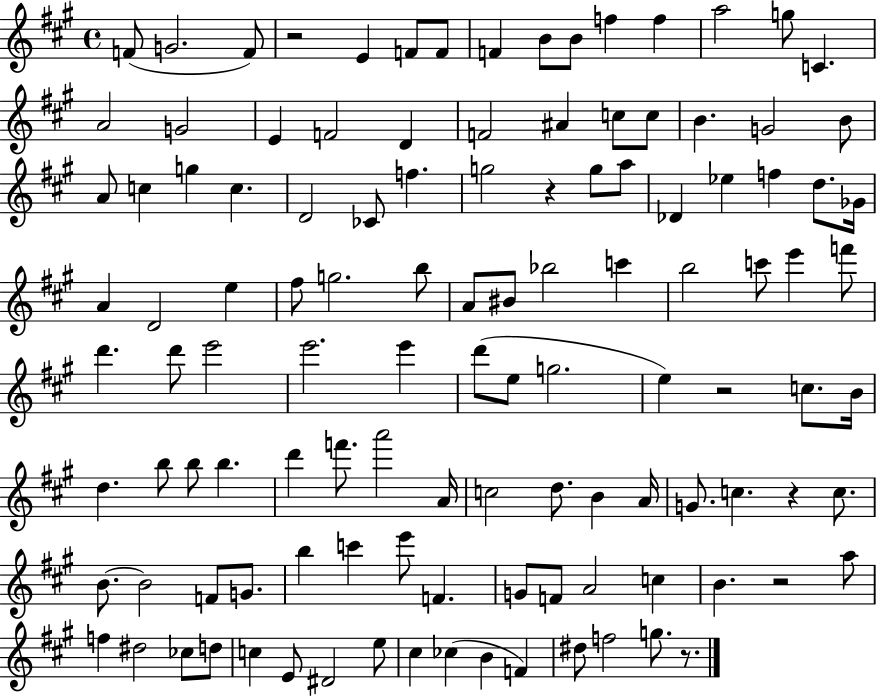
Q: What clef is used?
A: treble